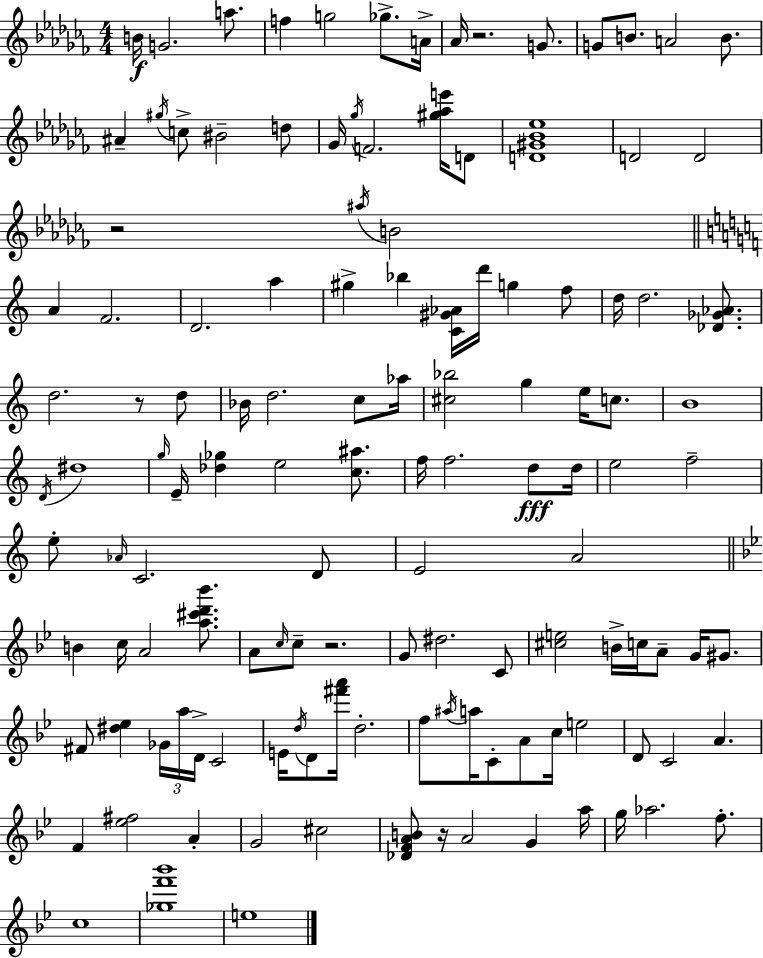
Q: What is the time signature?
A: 4/4